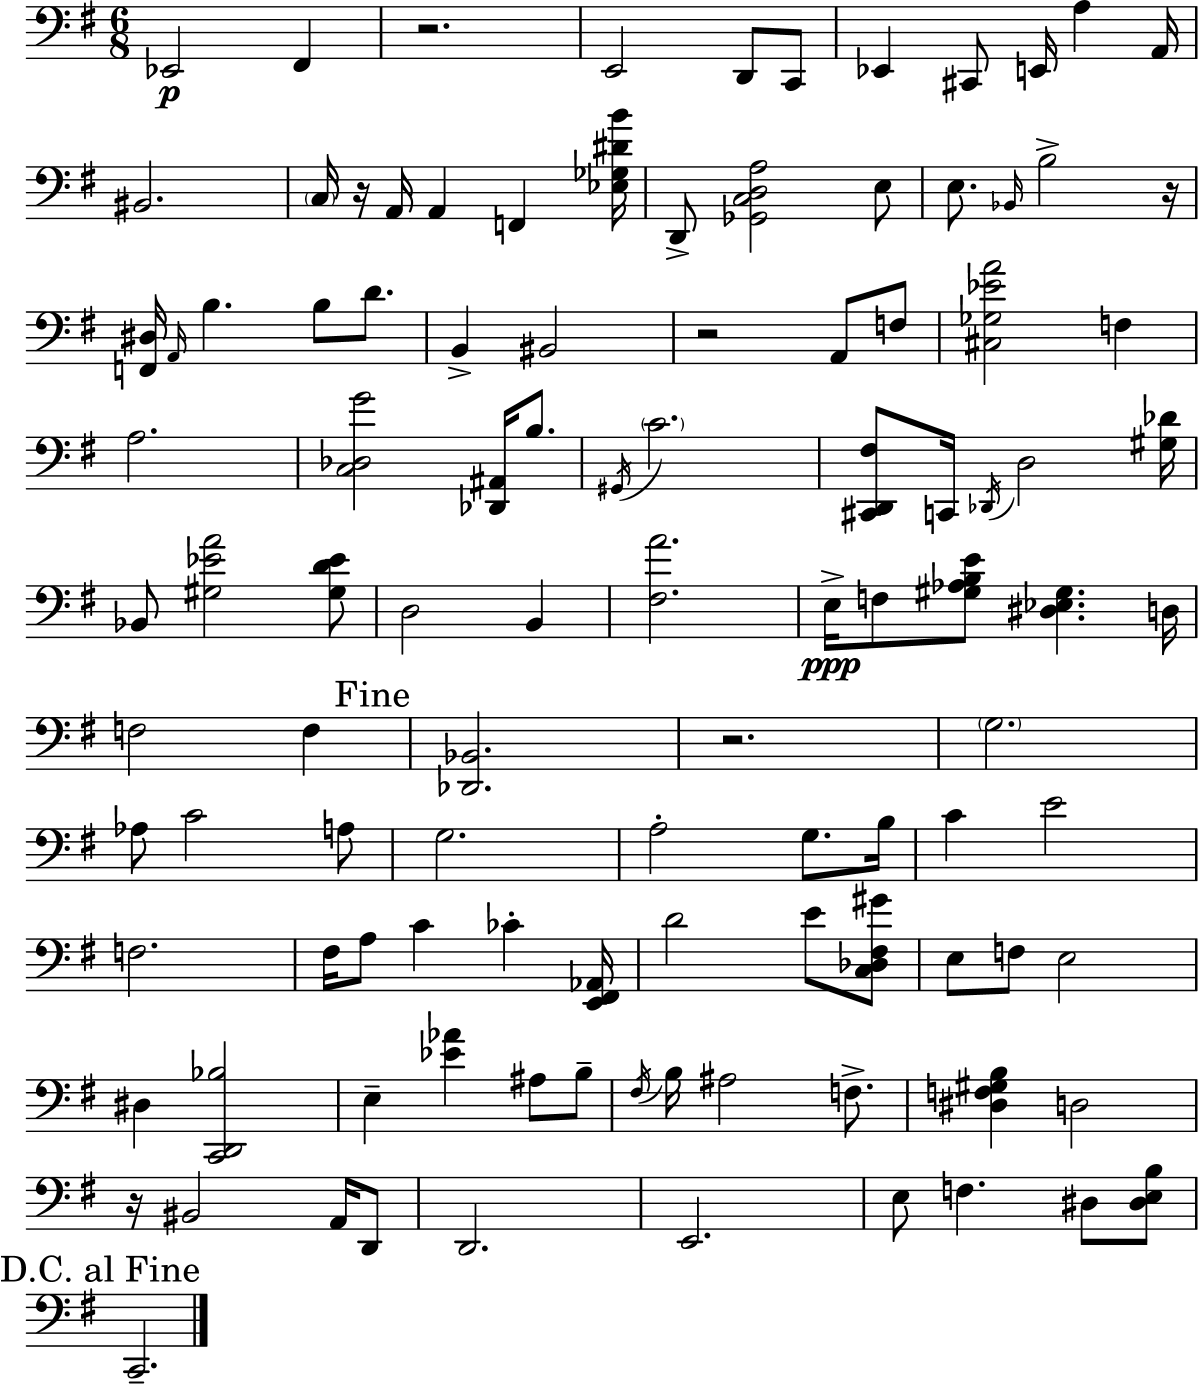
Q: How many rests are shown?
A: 6